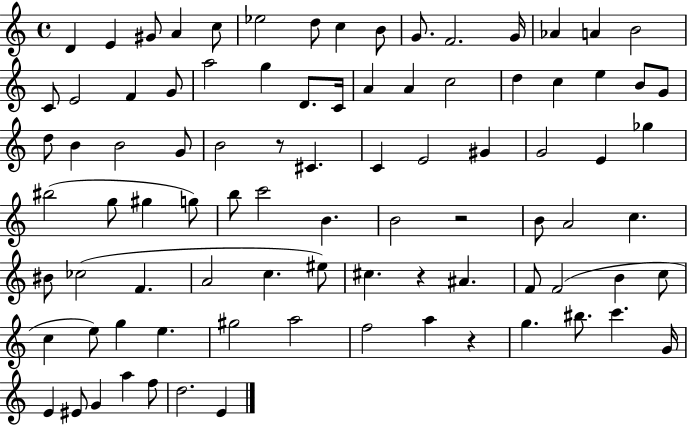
D4/q E4/q G#4/e A4/q C5/e Eb5/h D5/e C5/q B4/e G4/e. F4/h. G4/s Ab4/q A4/q B4/h C4/e E4/h F4/q G4/e A5/h G5/q D4/e. C4/s A4/q A4/q C5/h D5/q C5/q E5/q B4/e G4/e D5/e B4/q B4/h G4/e B4/h R/e C#4/q. C4/q E4/h G#4/q G4/h E4/q Gb5/q B#5/h G5/e G#5/q G5/e B5/e C6/h B4/q. B4/h R/h B4/e A4/h C5/q. B#4/e Cb5/h F4/q. A4/h C5/q. E#5/e C#5/q. R/q A#4/q. F4/e F4/h B4/q C5/e C5/q E5/e G5/q E5/q. G#5/h A5/h F5/h A5/q R/q G5/q. B#5/e. C6/q. G4/s E4/q E#4/e G4/q A5/q F5/e D5/h. E4/q